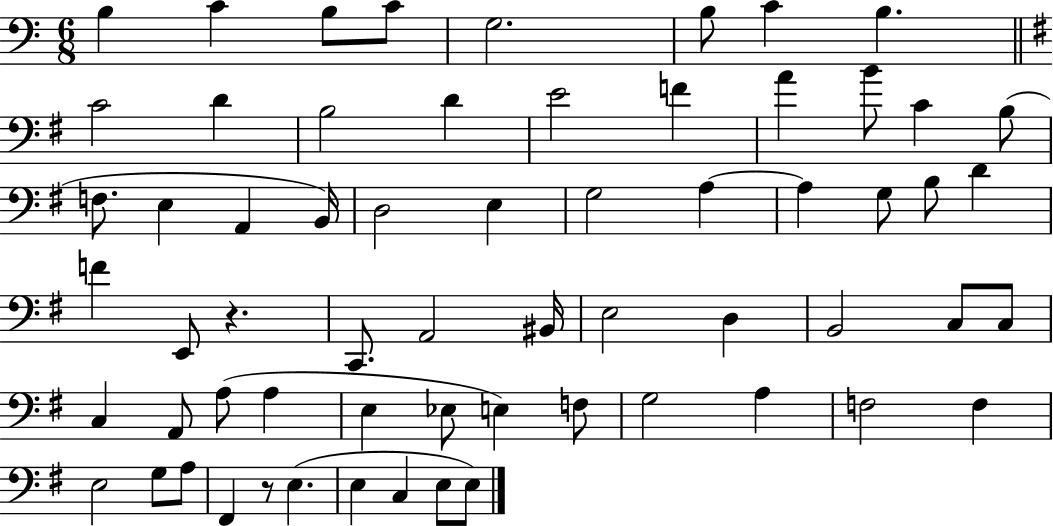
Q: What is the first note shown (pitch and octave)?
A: B3